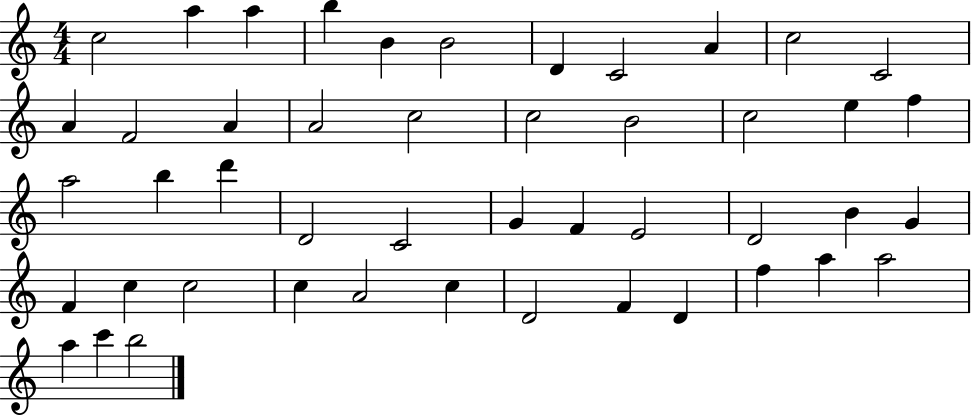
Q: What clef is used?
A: treble